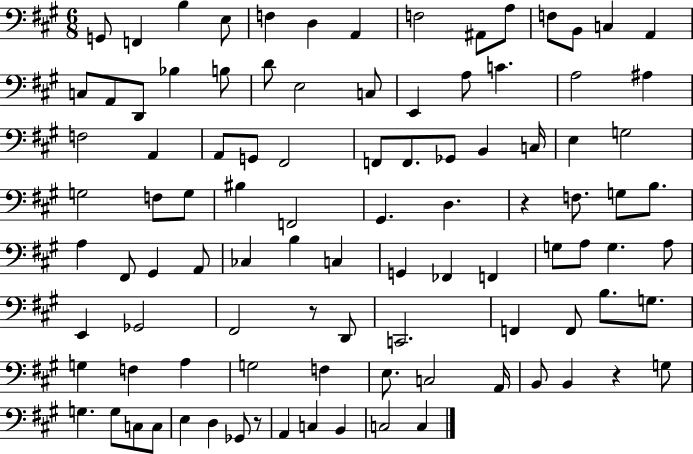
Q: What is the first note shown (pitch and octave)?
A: G2